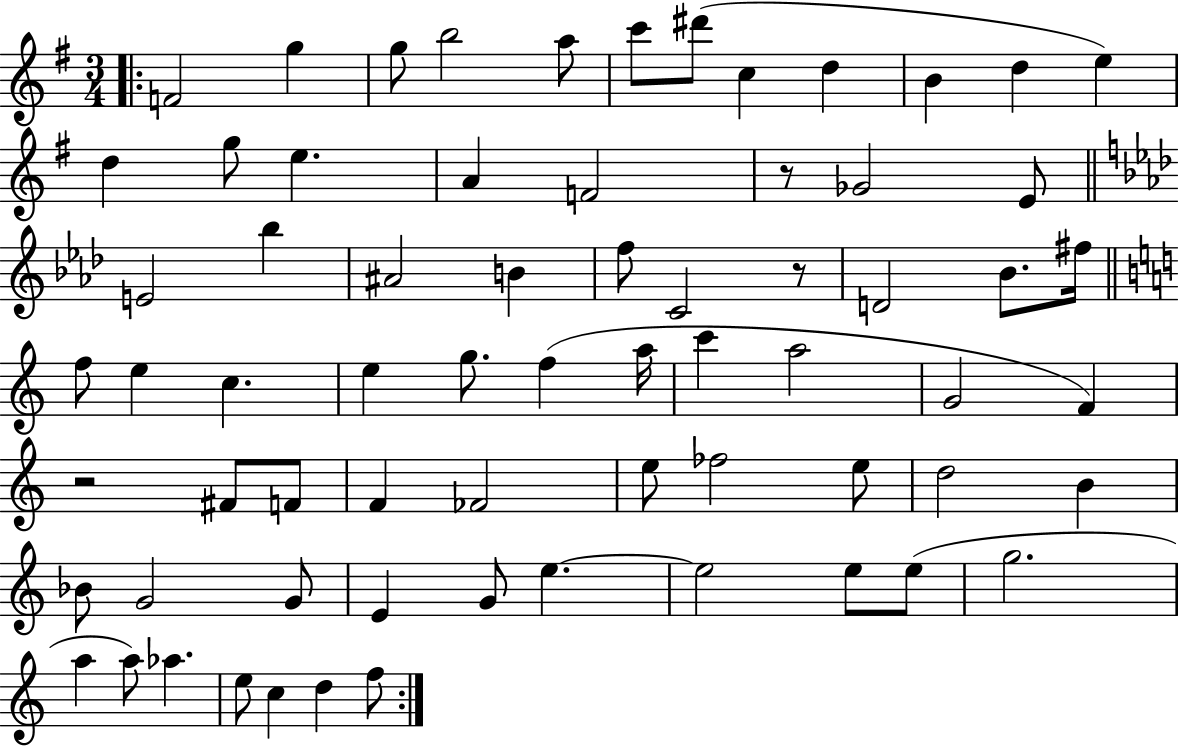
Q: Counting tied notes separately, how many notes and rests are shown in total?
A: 68